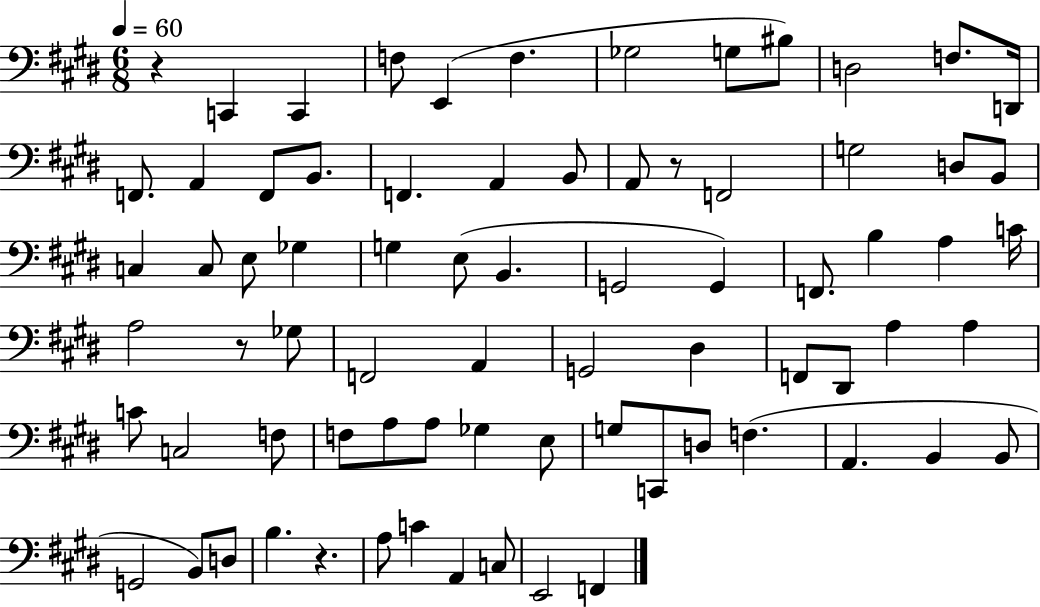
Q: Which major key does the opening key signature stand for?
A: E major